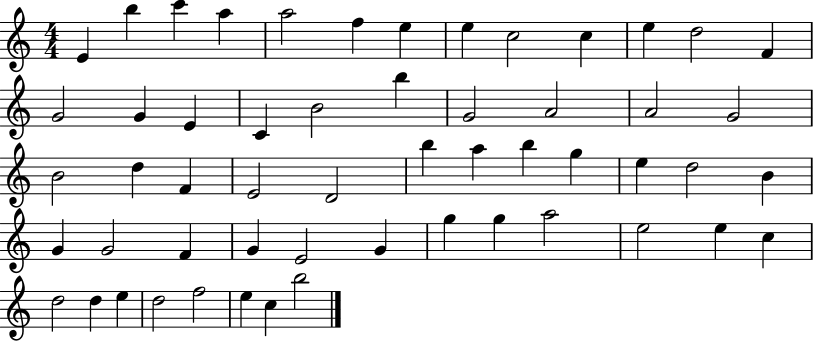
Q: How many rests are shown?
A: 0